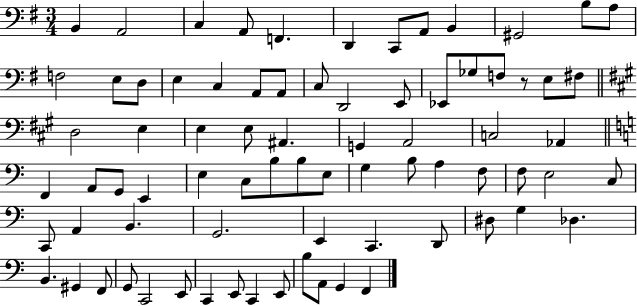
X:1
T:
M:3/4
L:1/8
K:G clef=bass
B,,2 A,,4 | C,2 A,, =F,,3 | D,,2 C,, A,, B,,2 | ^G,,4 B, A, |
=F,4 E, D, | E,2 C,2 A,, A,, | C, D,,4 E,, | _E,, _G, =F, z =E, ^F, ||
K:A clef=bass
D,4 E,2 | E,2 E, ^A,,3 | =G,,2 A,,4 | =C,4 _A,,2 ||
K:C clef=bass
F,,2 A,, G,, E,,2 | E,2 C, B, B, E, | G,2 B, A,2 F, | F, E,4 C, |
C,, A,,2 B,,3 | G,,6 | E,,2 C,,3 D,, | ^D, G,2 _D,3 |
B,,3 ^G,,2 F,, | G,, C,,4 E,, | C,,2 E,, C,,2 E,, | B, A,, G,,2 F,,2 |]